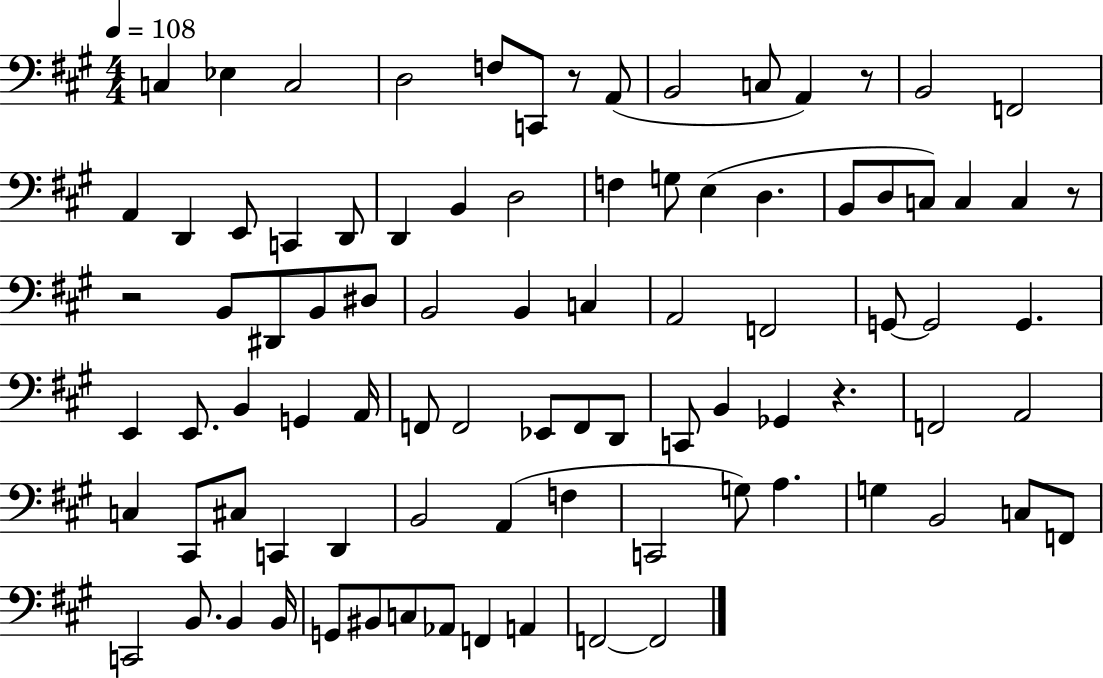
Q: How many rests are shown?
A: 5